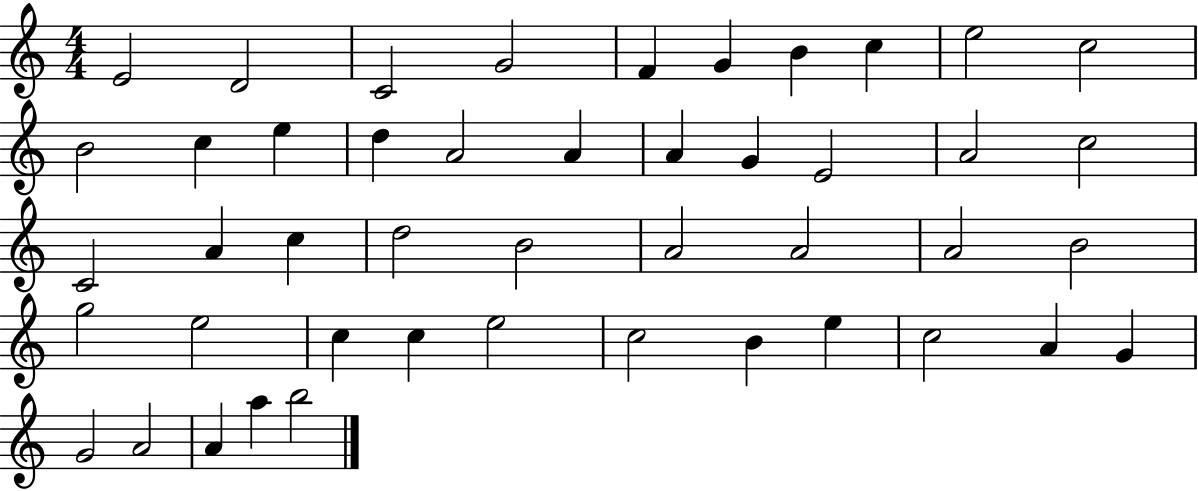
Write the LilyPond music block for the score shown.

{
  \clef treble
  \numericTimeSignature
  \time 4/4
  \key c \major
  e'2 d'2 | c'2 g'2 | f'4 g'4 b'4 c''4 | e''2 c''2 | \break b'2 c''4 e''4 | d''4 a'2 a'4 | a'4 g'4 e'2 | a'2 c''2 | \break c'2 a'4 c''4 | d''2 b'2 | a'2 a'2 | a'2 b'2 | \break g''2 e''2 | c''4 c''4 e''2 | c''2 b'4 e''4 | c''2 a'4 g'4 | \break g'2 a'2 | a'4 a''4 b''2 | \bar "|."
}